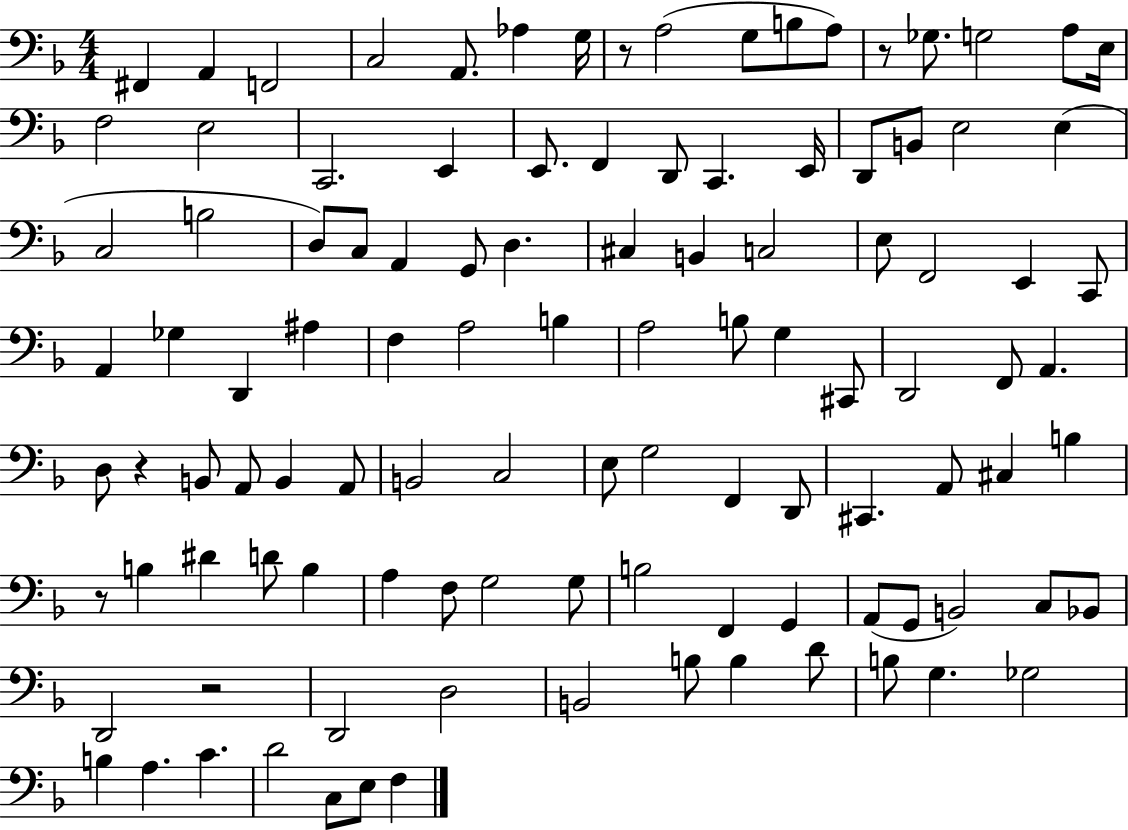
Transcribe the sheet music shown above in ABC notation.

X:1
T:
M:4/4
L:1/8
K:F clef=bass
^F,,2 A,,2 =F,,4 | C,4 A,,3/2 _A,2 G,/2 | z (A,4 G, =B, A,) | z _G,3/2 =G,4 A, E,/2 |
F,4 E,4 | C,,6 E,,2 | E,,3/2 F,,2 D,, C,,3 E,,/2 | D,, =B,, E,4 (E,2 |
C,4 =B,4 | D,) C, A,,2 G,, D,3 | ^C,2 =B,,2 =C,4 | E, F,,4 E,,2 C,, |
A,,2 _G,2 D,,2 ^A,2 | F,2 A,4 =B,2 | A,4 =B, G,2 ^C,, | D,,4 F,, A,,3 |
D, z2 =B,, A,, =B,,2 A,, | =B,,4 C,4 | E, G,4 F,,2 D,, | ^C,,3 A,, ^C,2 =B,2 |
z =B,2 ^D2 =D =B,2 | A,2 F, G,4 G, | =B,4 F,,2 G,,2 | (A,, G,, =B,,4) C, _B,, |
D,,4 z4 | D,,4 D,4 | =B,,4 =B, =B,2 D | =B, G,3 _G,4 |
=B,2 A,3 C3 | D4 C, E, F,2 |]